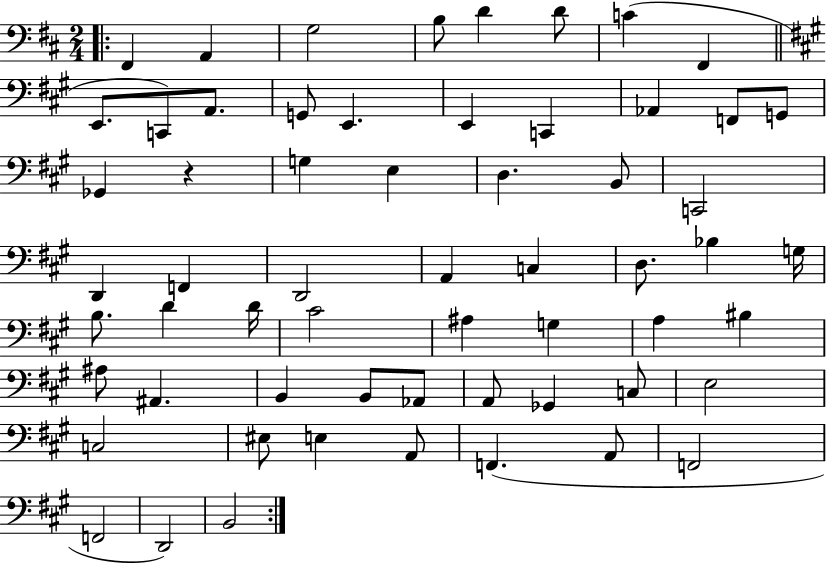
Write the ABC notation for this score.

X:1
T:
M:2/4
L:1/8
K:D clef=bass
|: F,,2 A,,2 | G,4 | B, D2 D | (=C2 F,,2 ||
K:A clef=bass
E,,3/2 =C,,) A,,3/2 | =G,, E,,3 | E,,2 =C,,2 | _A,,2 =F,, =G,, |
_G,,2 z2 | =G,2 E,2 | D,3 B,, | =C,,4 |
D,,2 =F,,2 | D,,4 | A,,2 =C,2 | D,3/2 _B,2 =G,/2 |
B,3/2 D2 D/2 | C4 | ^A,2 =G,2 | A,2 ^B,2 |
^A, ^A,,3 | B,,2 B,, _A,, | A,, _G,,2 =C, | E,4 |
=C,4 | ^E, =E,2 A,, | (=F,,3 A,, | =F,,4 |
=F,,4 | D,,4) | B,,4 :|